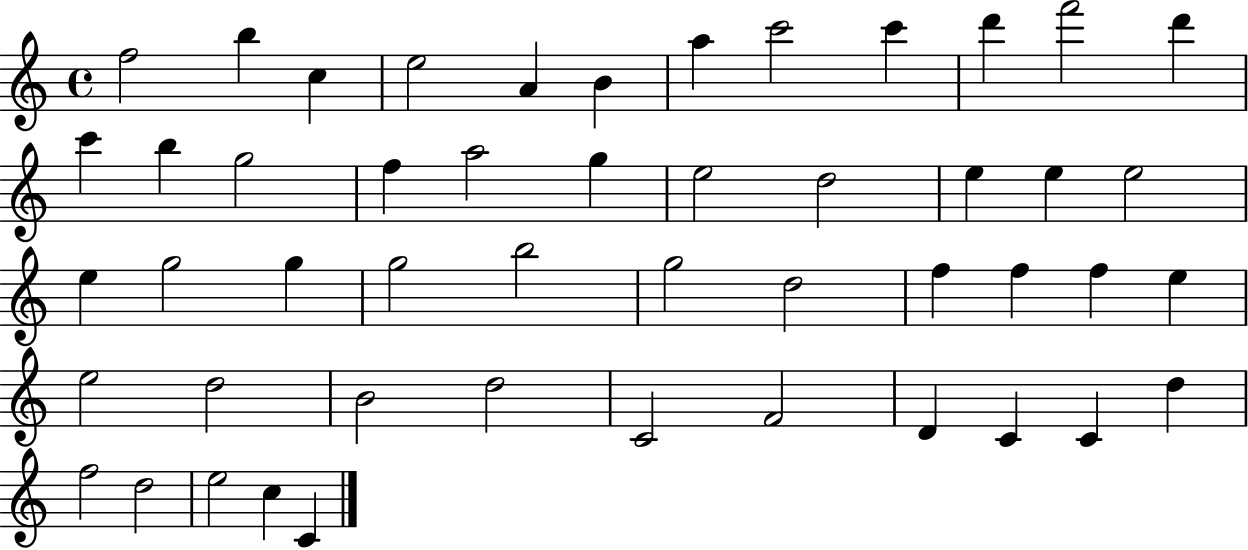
F5/h B5/q C5/q E5/h A4/q B4/q A5/q C6/h C6/q D6/q F6/h D6/q C6/q B5/q G5/h F5/q A5/h G5/q E5/h D5/h E5/q E5/q E5/h E5/q G5/h G5/q G5/h B5/h G5/h D5/h F5/q F5/q F5/q E5/q E5/h D5/h B4/h D5/h C4/h F4/h D4/q C4/q C4/q D5/q F5/h D5/h E5/h C5/q C4/q